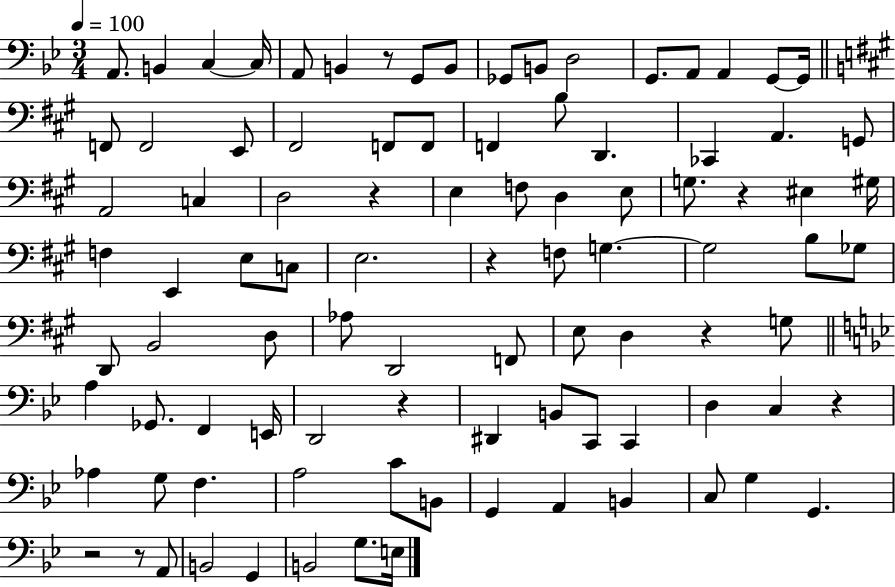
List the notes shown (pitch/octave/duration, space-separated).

A2/e. B2/q C3/q C3/s A2/e B2/q R/e G2/e B2/e Gb2/e B2/e D3/h G2/e. A2/e A2/q G2/e G2/s F2/e F2/h E2/e F#2/h F2/e F2/e F2/q B3/e D2/q. Cb2/q A2/q. G2/e A2/h C3/q D3/h R/q E3/q F3/e D3/q E3/e G3/e. R/q E#3/q G#3/s F3/q E2/q E3/e C3/e E3/h. R/q F3/e G3/q. G3/h B3/e Gb3/e D2/e B2/h D3/e Ab3/e D2/h F2/e E3/e D3/q R/q G3/e A3/q Gb2/e. F2/q E2/s D2/h R/q D#2/q B2/e C2/e C2/q D3/q C3/q R/q Ab3/q G3/e F3/q. A3/h C4/e B2/e G2/q A2/q B2/q C3/e G3/q G2/q. R/h R/e A2/e B2/h G2/q B2/h G3/e. E3/s